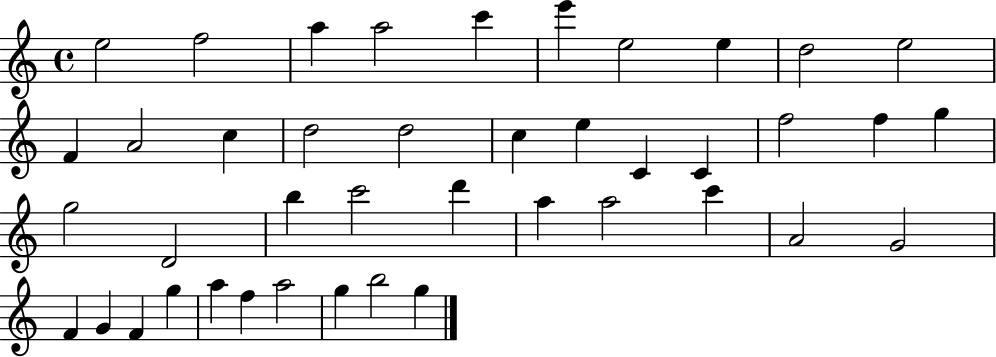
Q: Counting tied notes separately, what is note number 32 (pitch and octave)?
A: G4